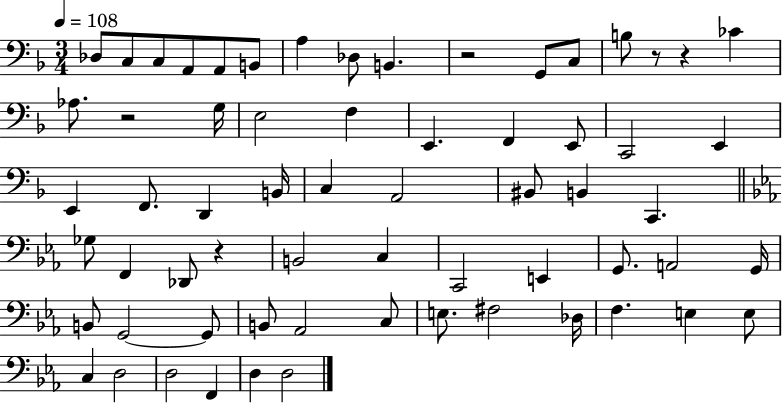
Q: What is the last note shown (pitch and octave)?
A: D3